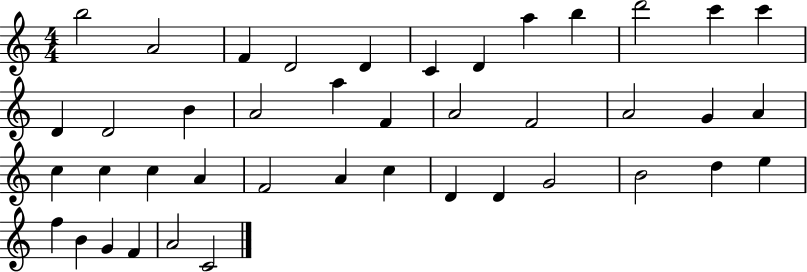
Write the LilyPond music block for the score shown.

{
  \clef treble
  \numericTimeSignature
  \time 4/4
  \key c \major
  b''2 a'2 | f'4 d'2 d'4 | c'4 d'4 a''4 b''4 | d'''2 c'''4 c'''4 | \break d'4 d'2 b'4 | a'2 a''4 f'4 | a'2 f'2 | a'2 g'4 a'4 | \break c''4 c''4 c''4 a'4 | f'2 a'4 c''4 | d'4 d'4 g'2 | b'2 d''4 e''4 | \break f''4 b'4 g'4 f'4 | a'2 c'2 | \bar "|."
}